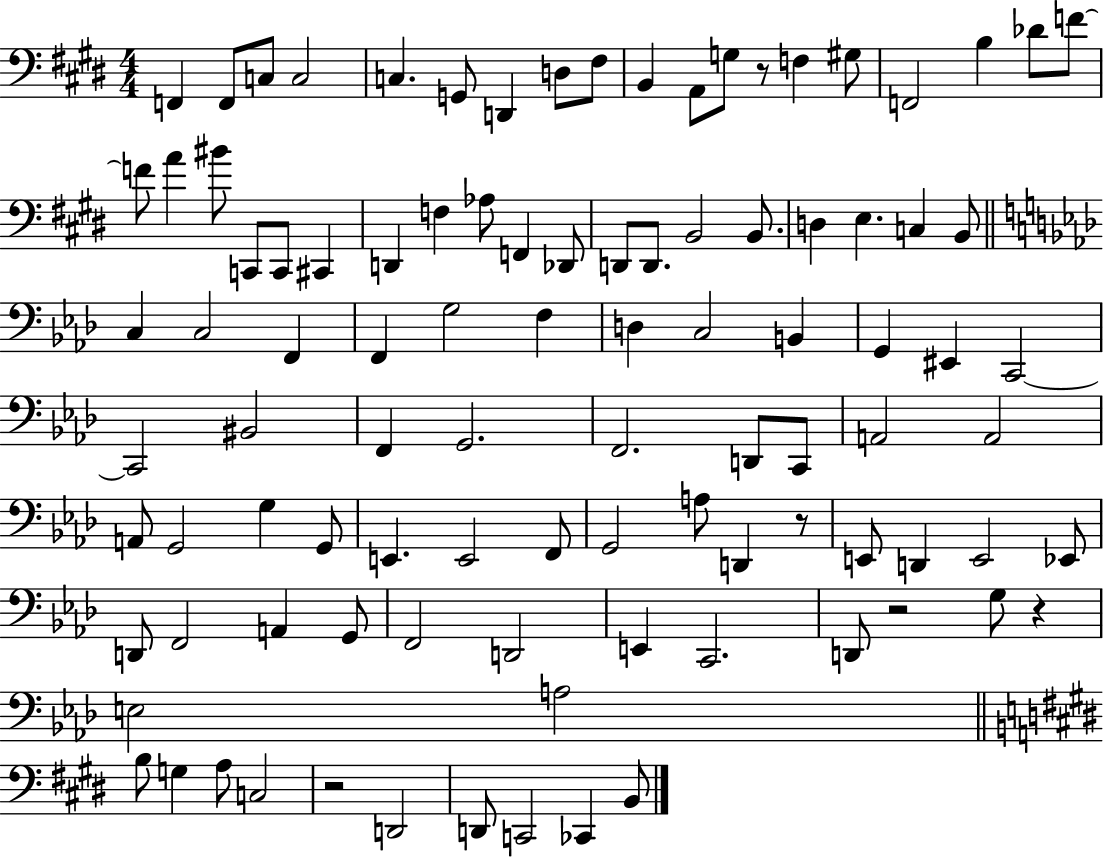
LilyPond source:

{
  \clef bass
  \numericTimeSignature
  \time 4/4
  \key e \major
  f,4 f,8 c8 c2 | c4. g,8 d,4 d8 fis8 | b,4 a,8 g8 r8 f4 gis8 | f,2 b4 des'8 f'8~ | \break f'8 a'4 bis'8 c,8 c,8 cis,4 | d,4 f4 aes8 f,4 des,8 | d,8 d,8. b,2 b,8. | d4 e4. c4 b,8 | \break \bar "||" \break \key f \minor c4 c2 f,4 | f,4 g2 f4 | d4 c2 b,4 | g,4 eis,4 c,2~ | \break c,2 bis,2 | f,4 g,2. | f,2. d,8 c,8 | a,2 a,2 | \break a,8 g,2 g4 g,8 | e,4. e,2 f,8 | g,2 a8 d,4 r8 | e,8 d,4 e,2 ees,8 | \break d,8 f,2 a,4 g,8 | f,2 d,2 | e,4 c,2. | d,8 r2 g8 r4 | \break e2 a2 | \bar "||" \break \key e \major b8 g4 a8 c2 | r2 d,2 | d,8 c,2 ces,4 b,8 | \bar "|."
}